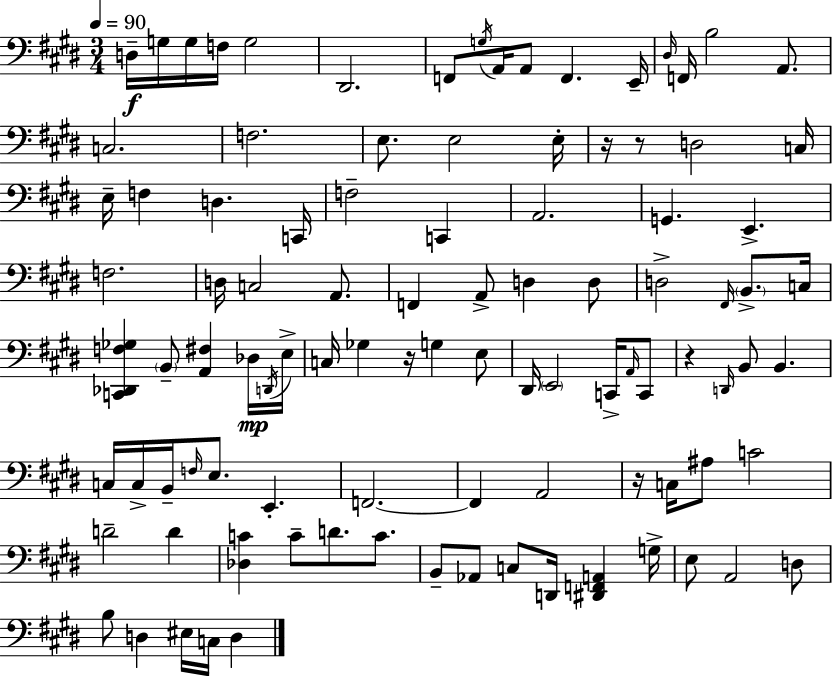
X:1
T:
M:3/4
L:1/8
Q:1/4=90
K:E clef=bass
!f!!tenuto!=D,/2 =G,/2 =G,/2 =F,/2 =G,4 | D,,6 | =F,, {/=G,/2} A,,/2 A,, =F,,3 !tenuto!E,,/2 | {D,/2} =F,,/2 B,4 A,,3/2 |
=C,6 | =F,6 | E,3/2 E,4 .E,/2 | z/2 z =D,4 =C,/2 |
!tenuto!E,/2 =F,2 =D,3 =C,,/2 | !tenuto!=F,4 =C,,2 | A,,6 | =G,,3 !accent!E,,3 |
=F,6 | =D,/2 =C,4 A,,3/2 | =F,,2 !accent!A,, =D,2 =D, | !accent!=D,4 {F,,/2} !accent!B,,3/2 =C,/2 |
[=C,,_D,,=F,_G,]2 !tenuto!B,, [A,,^F,]2 !mp!_D,/2 {/=D,,/2} !accent!E,/2 | =C,/2 _G,2 z/2 =G,2 E, | D,,/2 E,,4 !accent!=C,,/2 {A,,/2} =C,, | z2 {=D,,/2} B,, B,,3 |
=C,/2 !accent!=C,/2 !tenuto!B,,/2 {=F,/2} E,3/2 .E,,3 | =F,,6- | =F,,2 A,,4 | z/2 =C,/2 ^A, =C4 |
!tenuto!=D4 =D2 | [_D,=C]2 !tenuto!=C =D3/2 =C3/2 | !tenuto!B,, _A,, =C, =D,,/2 [^D,,=F,,=A,,]2 !accent!=G,/2 | E, A,,4 =D, |
B, =D,2 ^E,/2 =C,/2 =D,2 |]